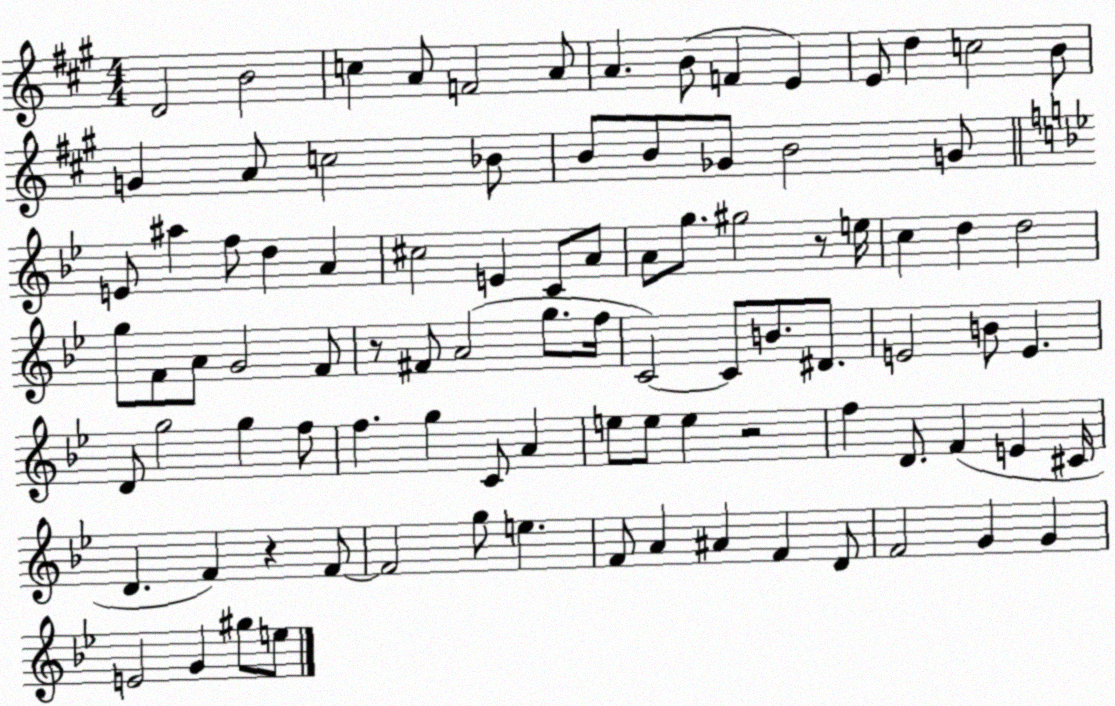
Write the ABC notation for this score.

X:1
T:
M:4/4
L:1/8
K:A
D4 B4 | =c2 A =F4 A | A3 (B =F2 E2) | E d2 =c4 B |
=G2 A =c4 _B | B B _G B4 =G ||
K:Bb
=E ^a2 f d2 =A2 | ^c4 =E2 =C A | A g3/2 ^g4 z =e/2 | c2 d2 d4 |
g F A G4 F | z ^F (A4 g3/2 =f/2 | C4-) C =B3/2 ^D3/2 | =E4 =B =E3 |
D g4 g2 f | f3 g2 C A2 | =e =e =e2 z4 | f2 D3/2 (F2 =E2 ^C/2 |
D3 F2) z2 F- | F4 g =e3 | F A2 ^A2 F2 D | F4 G2 G2 |
=E4 G2 ^g =e |]